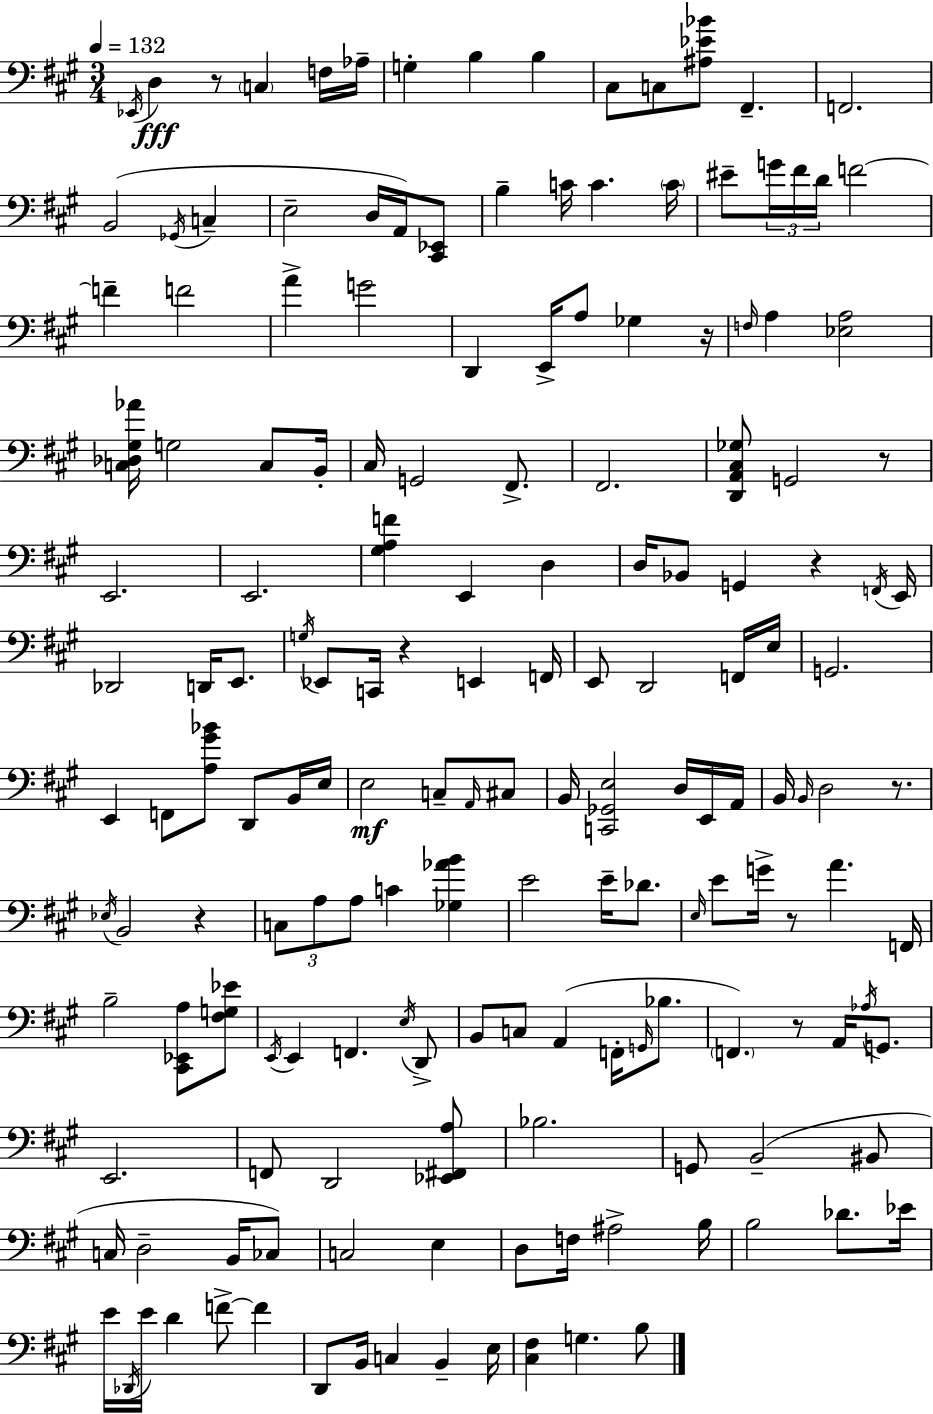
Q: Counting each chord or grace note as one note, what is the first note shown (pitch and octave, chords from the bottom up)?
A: Eb2